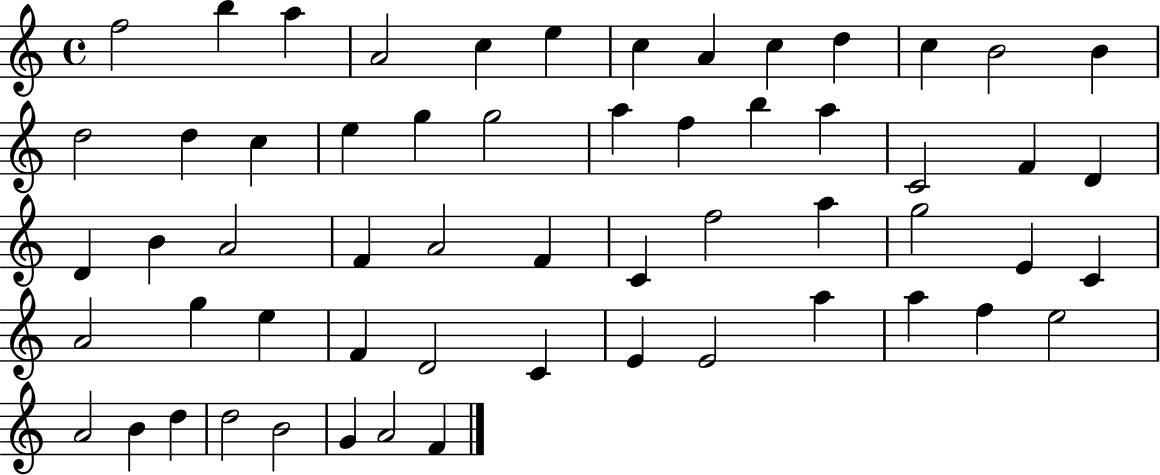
{
  \clef treble
  \time 4/4
  \defaultTimeSignature
  \key c \major
  f''2 b''4 a''4 | a'2 c''4 e''4 | c''4 a'4 c''4 d''4 | c''4 b'2 b'4 | \break d''2 d''4 c''4 | e''4 g''4 g''2 | a''4 f''4 b''4 a''4 | c'2 f'4 d'4 | \break d'4 b'4 a'2 | f'4 a'2 f'4 | c'4 f''2 a''4 | g''2 e'4 c'4 | \break a'2 g''4 e''4 | f'4 d'2 c'4 | e'4 e'2 a''4 | a''4 f''4 e''2 | \break a'2 b'4 d''4 | d''2 b'2 | g'4 a'2 f'4 | \bar "|."
}